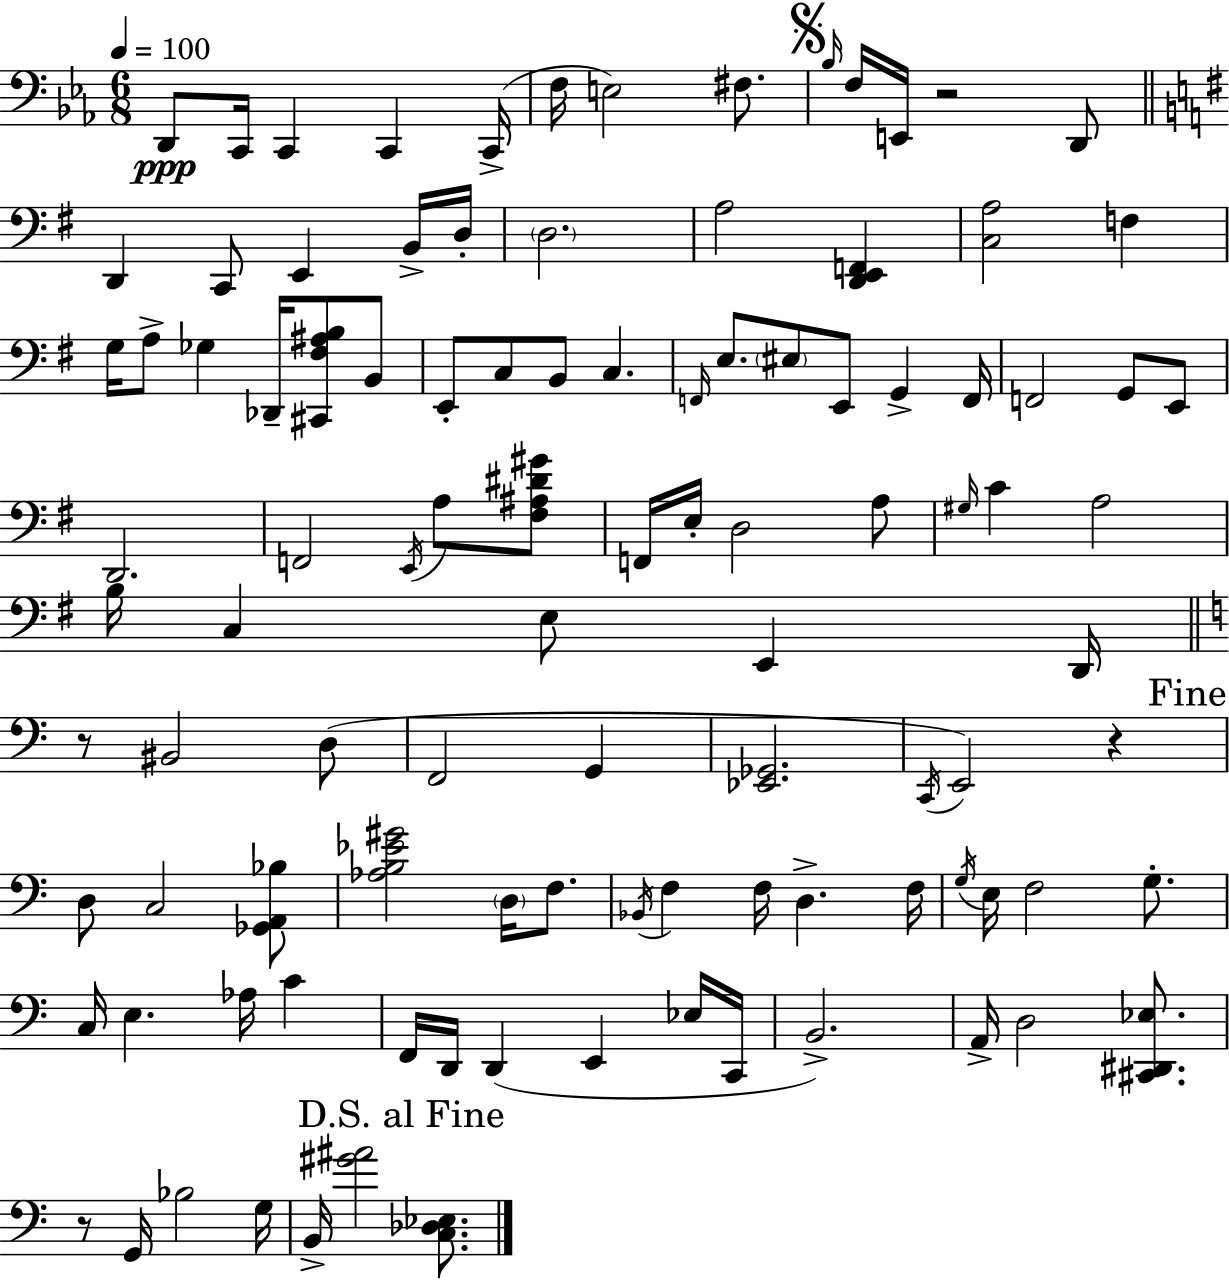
X:1
T:
M:6/8
L:1/8
Q:1/4=100
K:Eb clef=bass
!ppp!D,, C,,/2 C,,2 C,,2 (!accent!C,,/2 | F,/2 =E,4) ^F,3/2 !segno!| {B,/2} F,/2 =E,,/2 z4 D,, ||
K:G clef=bass
D,,2 C,, E,,2 !accent!B,,/2 .D,/2 | D,6 | A,4 [D,,E,,=F,,]2 | [C,A,]4 =F,2 |
G,/2 !accent!A, _G,2 !tenuto!_D,,/2 [^C,,F,^A,B,] B,, | .E,, C, B,, C,3 | {=F,,/2} E,3/2 ^E, =E,, !accent!G,,2 =F,,/2 | =F,,4 G,, E,, |
D,,6 | =F,,4 {/E,,/2} A, [^F,^A,^D^G] | =F,,/2 .E,/2 D,4 A, | {^G,/2} C2 A,4 |
B,/2 C,2 E, E,,2 D,,/2 ||
K:Am clef=bass
z ^B,,4 (D, | F,,4 G,,2 | [_E,,_G,,]6 | {/C,,/2} E,,4) z2 "^Fine"|
D, C,4 [_G,,A,,_B,] | [_A,B,_E^G]4 D,/2 F,3/2 | {/_B,,/2} F,2 F,/2 !accent!D,3 F,/2 | {/G,/2} E,/2 F,4 .G,3/2 |
C,/2 E,3 _A,/2 C2 | F,,/2 D,,/2 (D,,2 E,,2 _E,/2 C,,/2 | !accent!B,,6) | !accent!A,,/2 D,4 [^C,,^D,,_E,]3/2 |
z G,,/2 _B,4 G,/2 | !accent!B,,/2 [^G^A]4 [C,_D,_E,]3/2 "^D.S. al Fine"|]